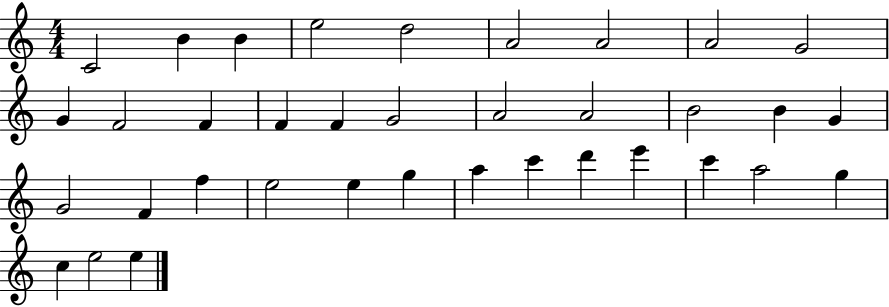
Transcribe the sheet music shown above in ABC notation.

X:1
T:
M:4/4
L:1/8
K:C
C4 B2 B2 | e4 d4 | A4 A4 | A4 G4 |
G2 F4 F2 | F2 F2 G4 | A4 A4 | B4 B2 G2 |
G4 F2 f2 | e4 e2 g2 | a2 c'2 d'2 e'2 | c'2 a4 g2 |
c2 e4 e2 |]